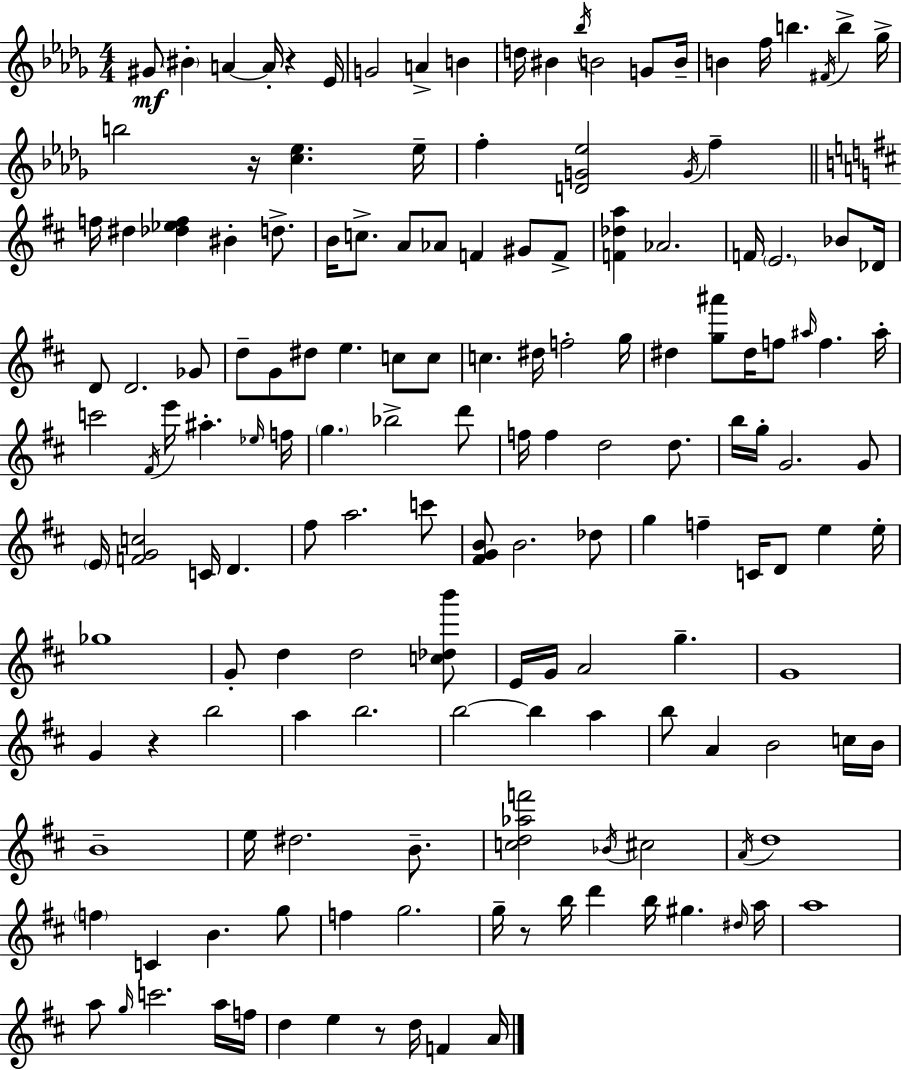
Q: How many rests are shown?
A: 5